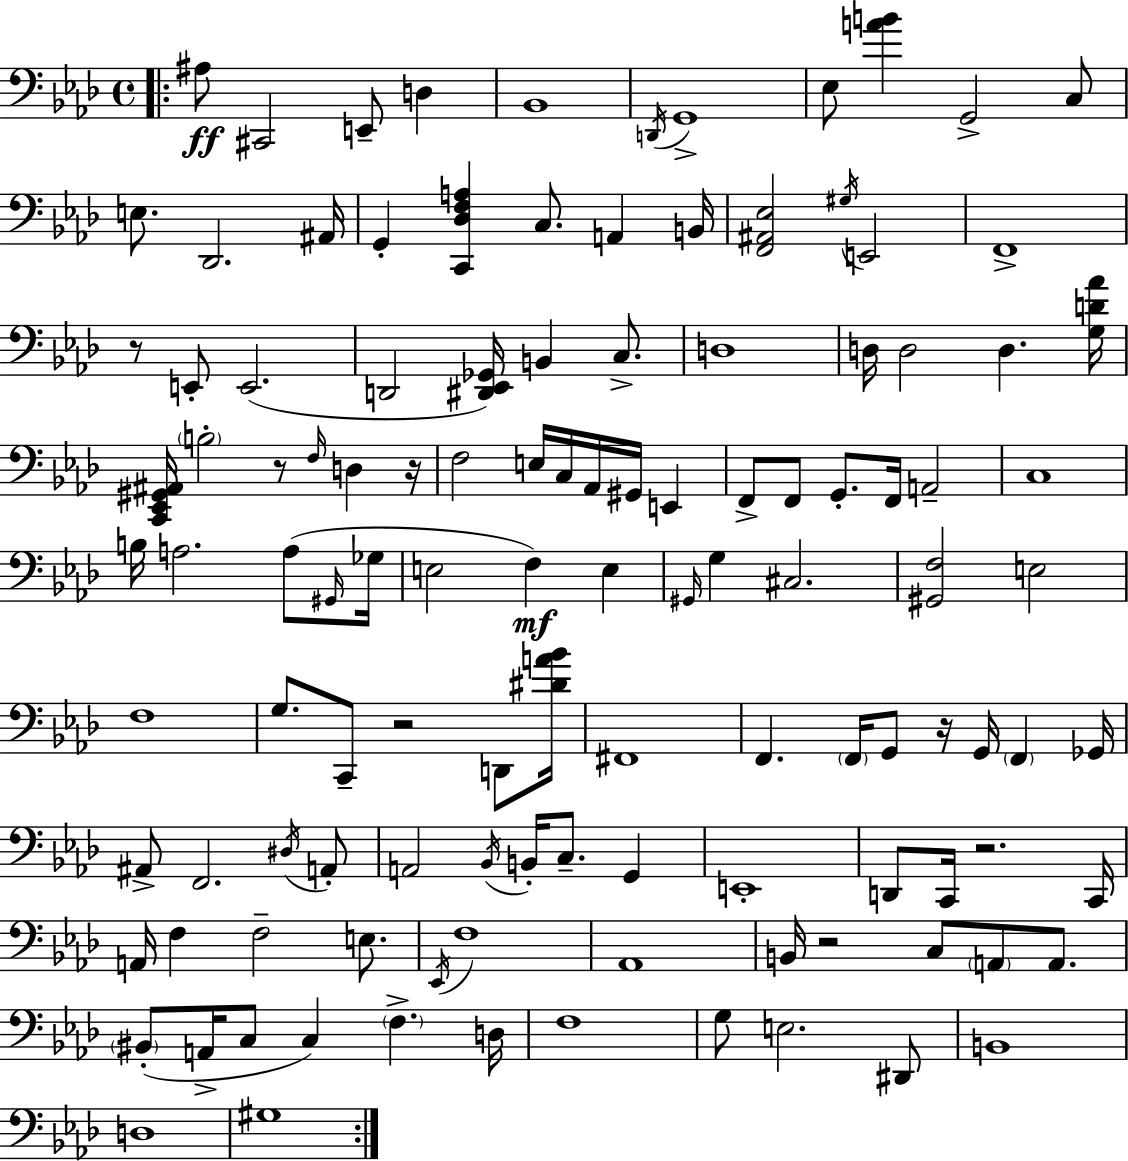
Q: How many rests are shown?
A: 7